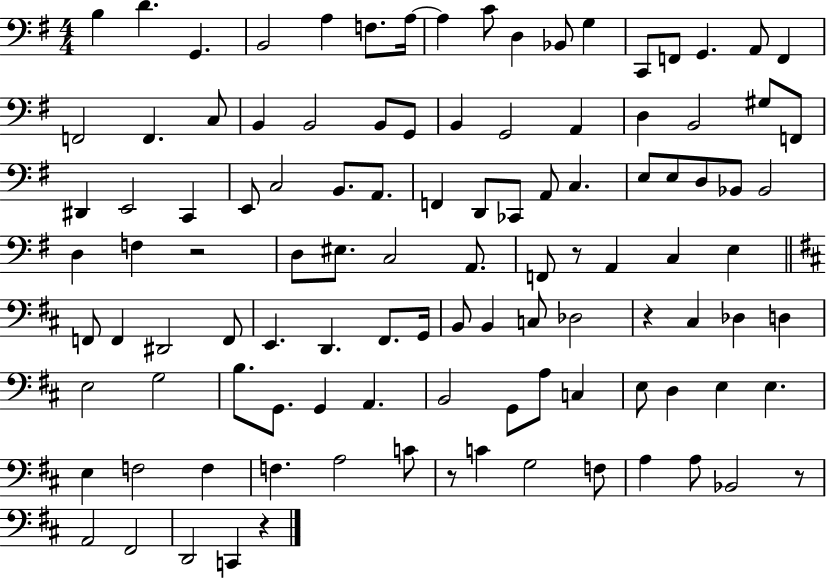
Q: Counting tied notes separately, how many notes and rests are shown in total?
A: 109